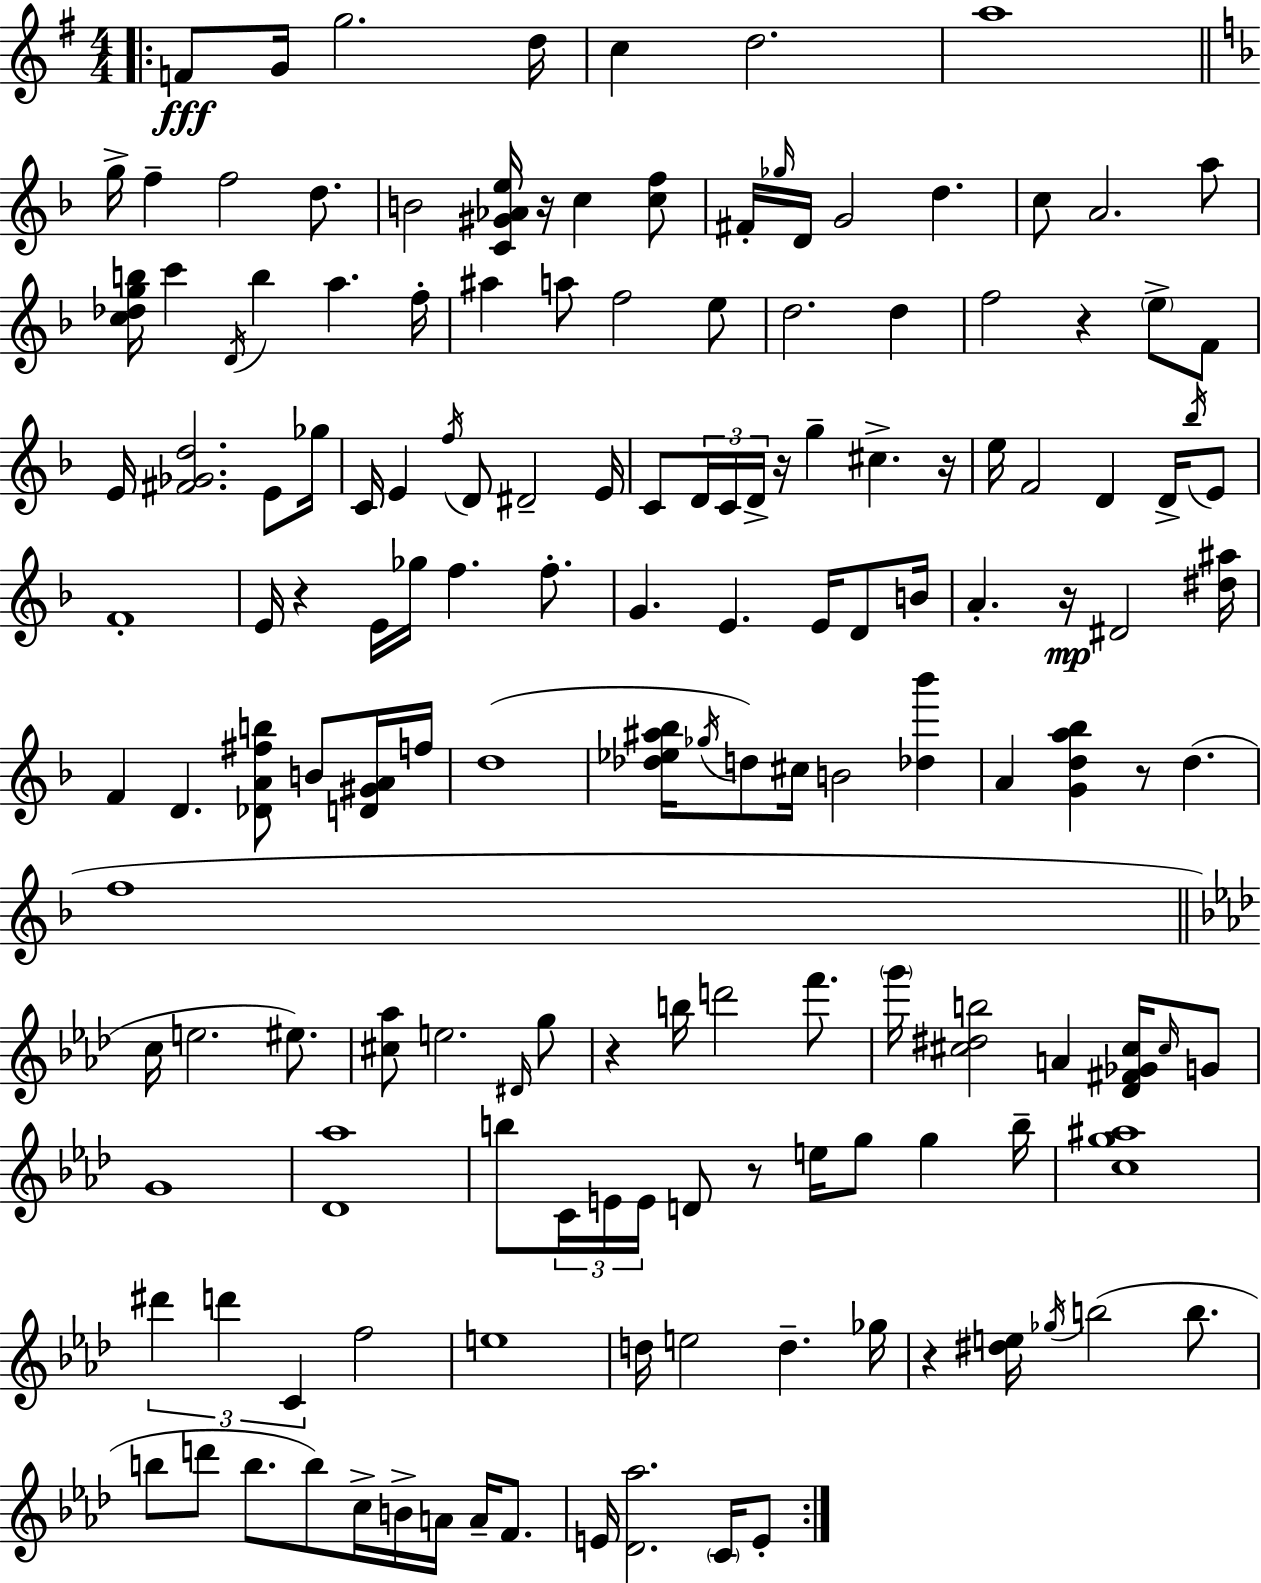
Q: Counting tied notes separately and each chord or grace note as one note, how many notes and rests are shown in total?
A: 155